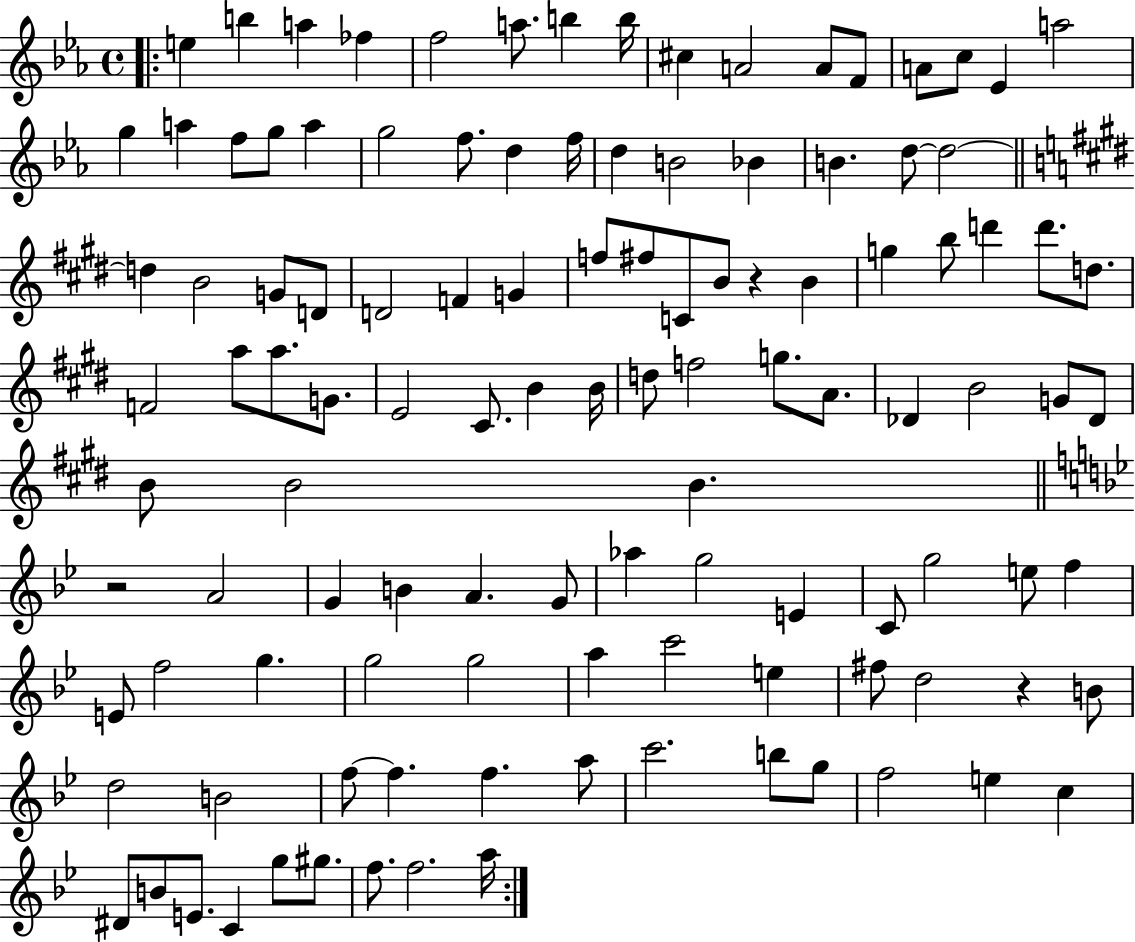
X:1
T:
M:C
L:1/8
K:Eb
|: =e2 =b2 =a2 _f2 | f4 =a3/2 =b2 =b/2 | ^c2 =A4 =A F | =A c E2 =a4 |
g2 =a2 f g =a2 | g4 f3/2 d2 f/2 | d2 =B4 _B2 | =B3 d- d4- ||
K:E
=d2 B4 =G =D | =D4 =F2 =G2 | =f ^f =C B z2 B2 | =g2 b =d'2 =d'3/2 =d3/2 |
=F4 a a3/2 =G3/2 | E4 C3/2 B2 B/2 | =d =f4 =g3/2 A3/2 | _D2 B4 =G _D |
B B4 B3 ||
K:Bb
z4 A4 | G2 =B2 A3 G | _a2 g4 =E2 | C g4 =e f2 |
=E f4 g3 | g4 g4 | a2 c'4 =e2 | ^f d4 z2 =B |
d4 =B4 | f- f3 f3 a | c'6 =b g | f4 =e2 c2 |
^D =B =E3/2 C2 g ^g3/2 | f3/2 f6 a/2 :|